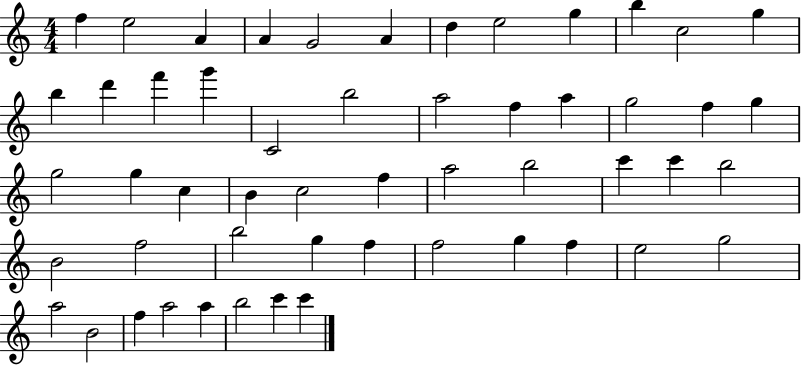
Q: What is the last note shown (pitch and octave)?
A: C6